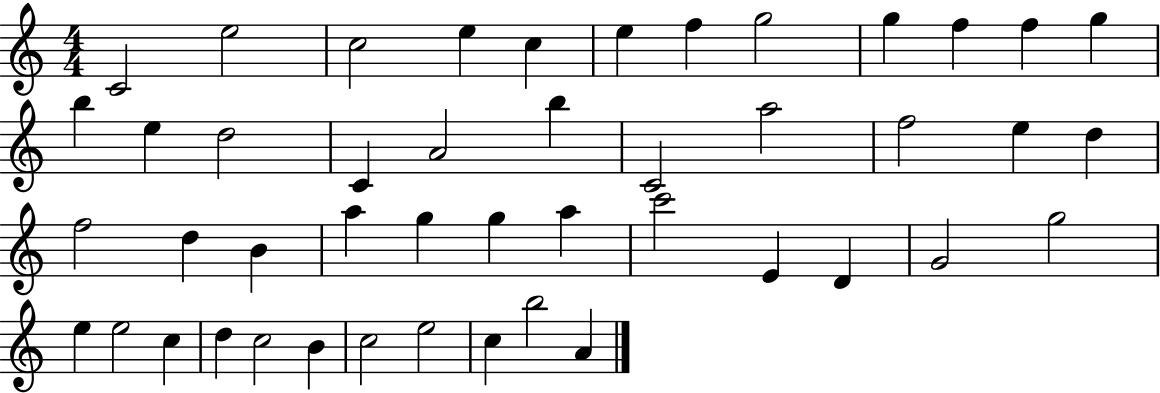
C4/h E5/h C5/h E5/q C5/q E5/q F5/q G5/h G5/q F5/q F5/q G5/q B5/q E5/q D5/h C4/q A4/h B5/q C4/h A5/h F5/h E5/q D5/q F5/h D5/q B4/q A5/q G5/q G5/q A5/q C6/h E4/q D4/q G4/h G5/h E5/q E5/h C5/q D5/q C5/h B4/q C5/h E5/h C5/q B5/h A4/q